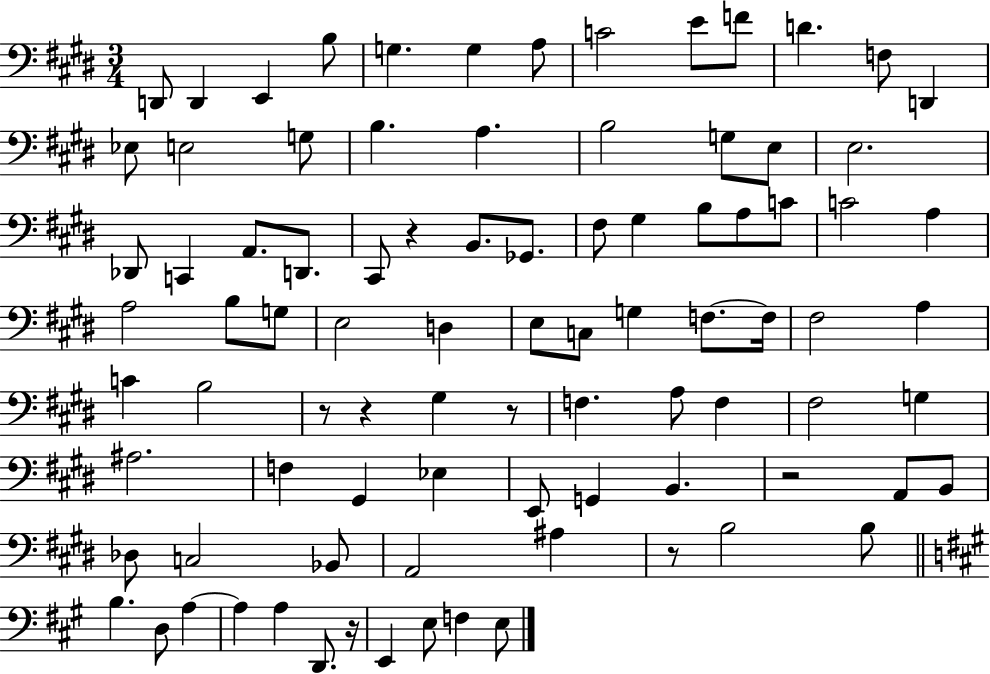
D2/e D2/q E2/q B3/e G3/q. G3/q A3/e C4/h E4/e F4/e D4/q. F3/e D2/q Eb3/e E3/h G3/e B3/q. A3/q. B3/h G3/e E3/e E3/h. Db2/e C2/q A2/e. D2/e. C#2/e R/q B2/e. Gb2/e. F#3/e G#3/q B3/e A3/e C4/e C4/h A3/q A3/h B3/e G3/e E3/h D3/q E3/e C3/e G3/q F3/e. F3/s F#3/h A3/q C4/q B3/h R/e R/q G#3/q R/e F3/q. A3/e F3/q F#3/h G3/q A#3/h. F3/q G#2/q Eb3/q E2/e G2/q B2/q. R/h A2/e B2/e Db3/e C3/h Bb2/e A2/h A#3/q R/e B3/h B3/e B3/q. D3/e A3/q A3/q A3/q D2/e. R/s E2/q E3/e F3/q E3/e